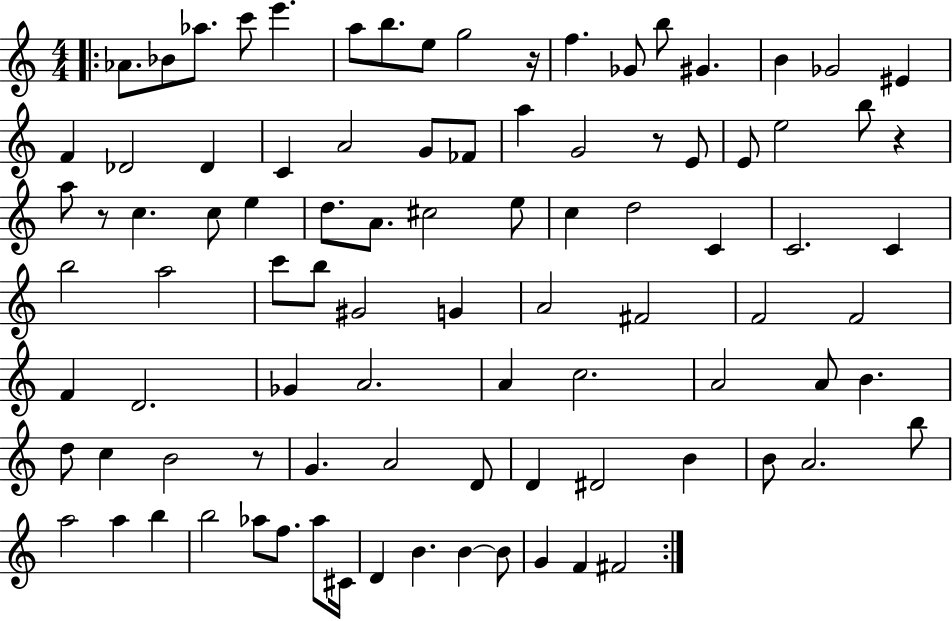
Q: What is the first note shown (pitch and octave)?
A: Ab4